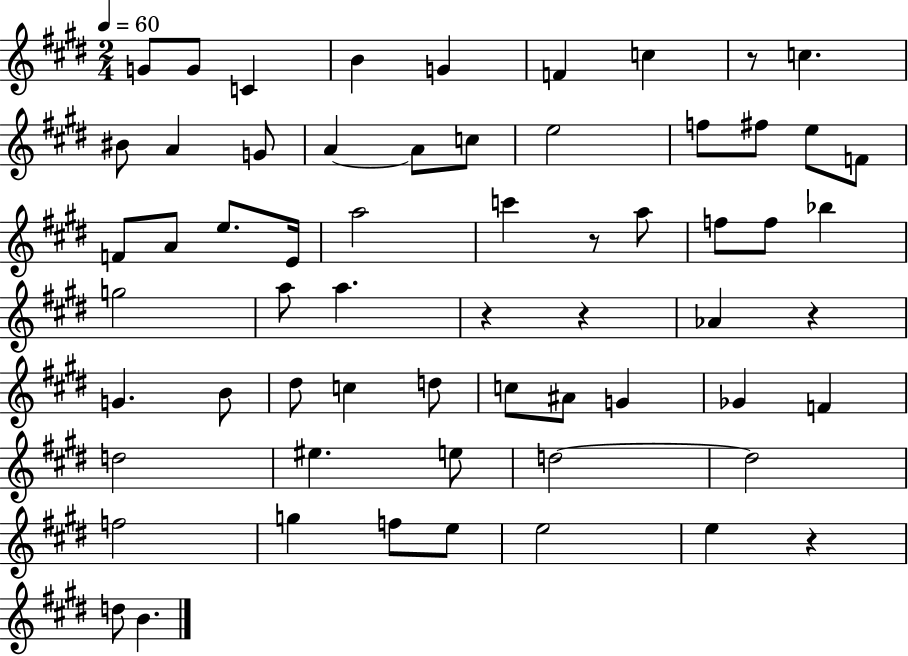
{
  \clef treble
  \numericTimeSignature
  \time 2/4
  \key e \major
  \tempo 4 = 60
  g'8 g'8 c'4 | b'4 g'4 | f'4 c''4 | r8 c''4. | \break bis'8 a'4 g'8 | a'4~ a'8 c''8 | e''2 | f''8 fis''8 e''8 f'8 | \break f'8 a'8 e''8. e'16 | a''2 | c'''4 r8 a''8 | f''8 f''8 bes''4 | \break g''2 | a''8 a''4. | r4 r4 | aes'4 r4 | \break g'4. b'8 | dis''8 c''4 d''8 | c''8 ais'8 g'4 | ges'4 f'4 | \break d''2 | eis''4. e''8 | d''2~ | d''2 | \break f''2 | g''4 f''8 e''8 | e''2 | e''4 r4 | \break d''8 b'4. | \bar "|."
}